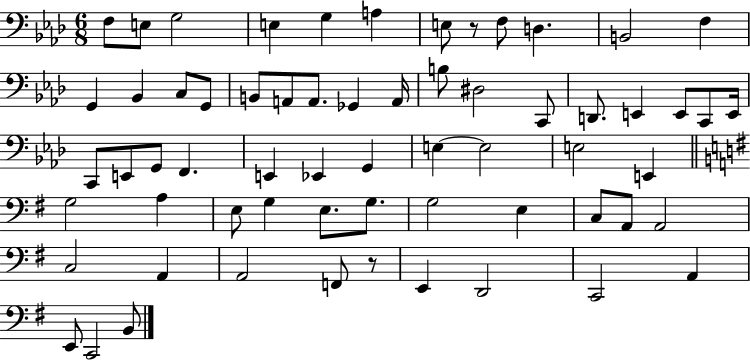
{
  \clef bass
  \numericTimeSignature
  \time 6/8
  \key aes \major
  f8 e8 g2 | e4 g4 a4 | e8 r8 f8 d4. | b,2 f4 | \break g,4 bes,4 c8 g,8 | b,8 a,8 a,8. ges,4 a,16 | b8 dis2 c,8 | d,8. e,4 e,8 c,8 e,16 | \break c,8 e,8 g,8 f,4. | e,4 ees,4 g,4 | e4~ e2 | e2 e,4 | \break \bar "||" \break \key g \major g2 a4 | e8 g4 e8. g8. | g2 e4 | c8 a,8 a,2 | \break c2 a,4 | a,2 f,8 r8 | e,4 d,2 | c,2 a,4 | \break e,8 c,2 b,8 | \bar "|."
}